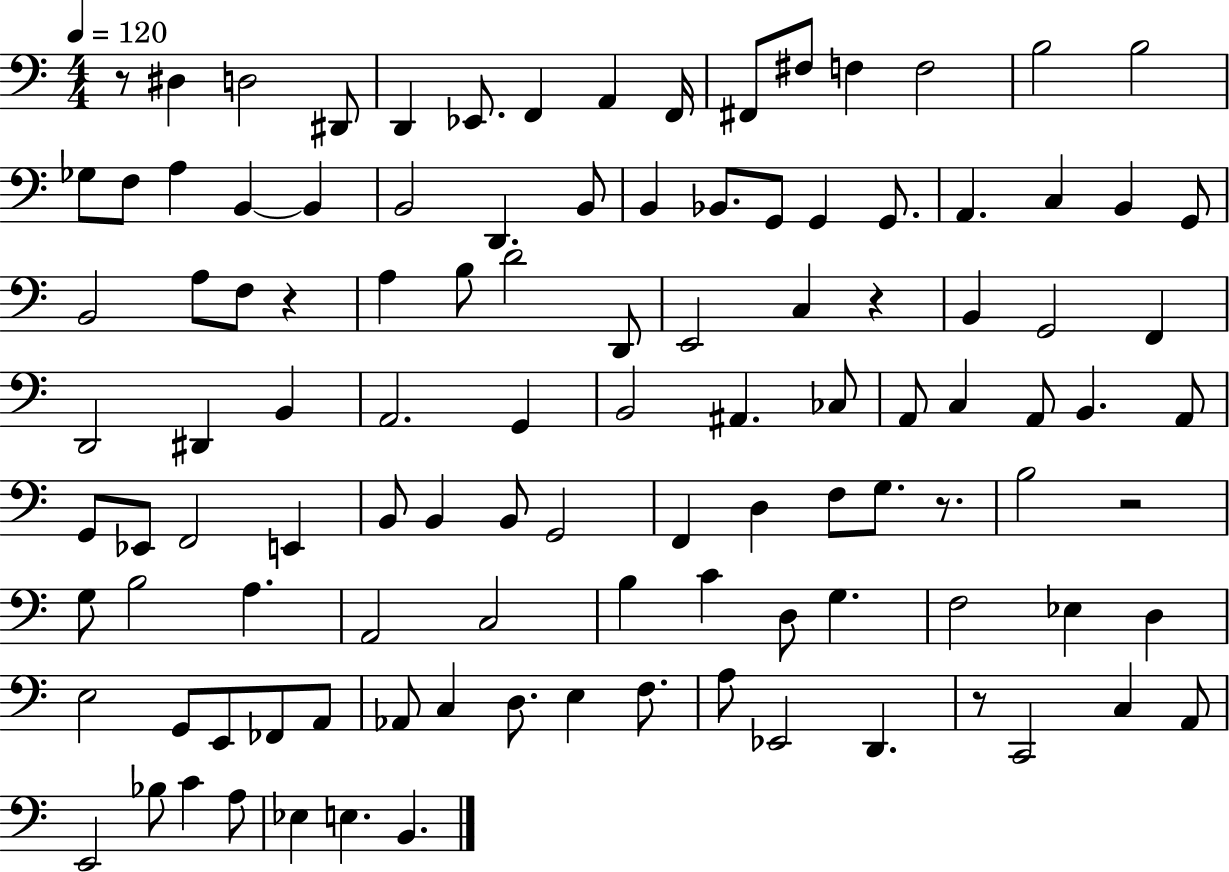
{
  \clef bass
  \numericTimeSignature
  \time 4/4
  \key c \major
  \tempo 4 = 120
  r8 dis4 d2 dis,8 | d,4 ees,8. f,4 a,4 f,16 | fis,8 fis8 f4 f2 | b2 b2 | \break ges8 f8 a4 b,4~ b,4 | b,2 d,4. b,8 | b,4 bes,8. g,8 g,4 g,8. | a,4. c4 b,4 g,8 | \break b,2 a8 f8 r4 | a4 b8 d'2 d,8 | e,2 c4 r4 | b,4 g,2 f,4 | \break d,2 dis,4 b,4 | a,2. g,4 | b,2 ais,4. ces8 | a,8 c4 a,8 b,4. a,8 | \break g,8 ees,8 f,2 e,4 | b,8 b,4 b,8 g,2 | f,4 d4 f8 g8. r8. | b2 r2 | \break g8 b2 a4. | a,2 c2 | b4 c'4 d8 g4. | f2 ees4 d4 | \break e2 g,8 e,8 fes,8 a,8 | aes,8 c4 d8. e4 f8. | a8 ees,2 d,4. | r8 c,2 c4 a,8 | \break e,2 bes8 c'4 a8 | ees4 e4. b,4. | \bar "|."
}